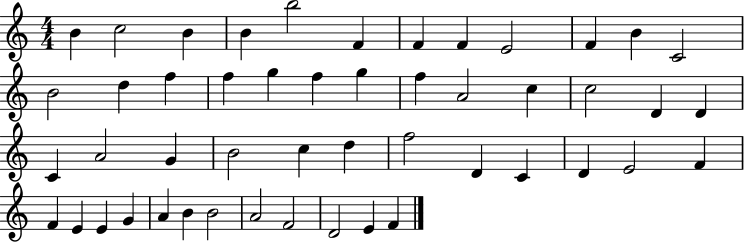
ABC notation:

X:1
T:
M:4/4
L:1/8
K:C
B2 c4 B2 | B2 b4 F2 | F2 F2 E4 | F2 B2 C4 |
B4 d2 f2 | f2 g2 f2 g2 | f2 A4 c2 | c4 D2 D2 |
C2 A4 G2 | B4 c2 d2 | f4 D2 C2 | D2 E4 F2 |
F2 E2 E2 G2 | A2 B2 B4 | A4 F4 | D4 E2 F2 |]